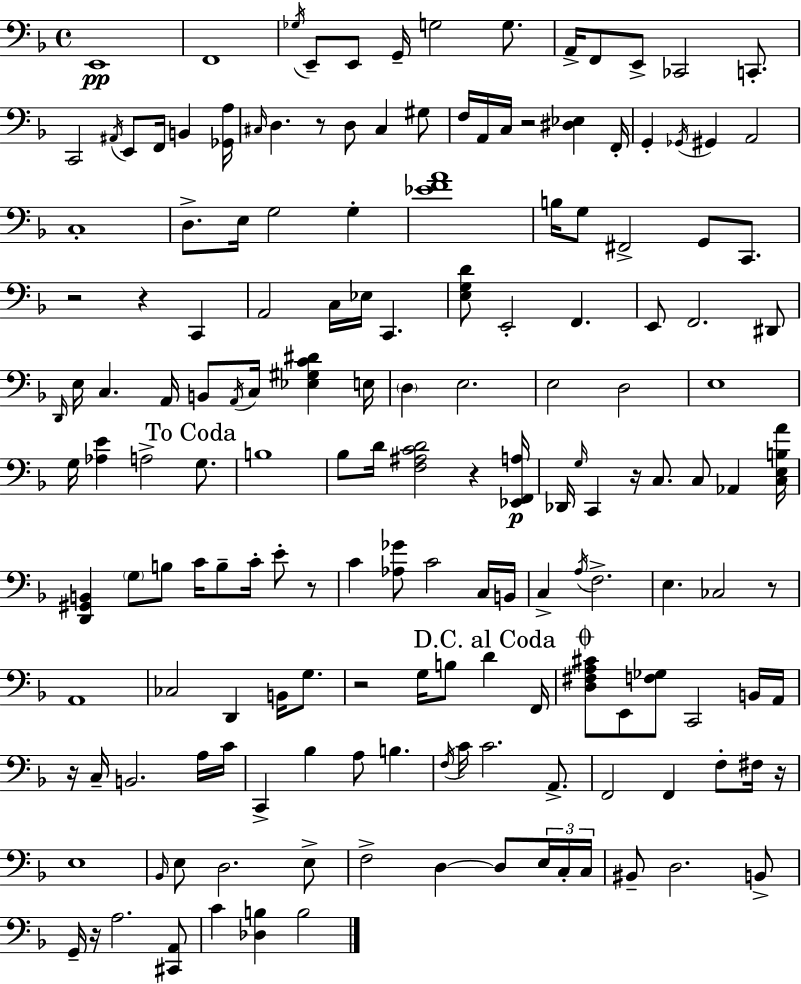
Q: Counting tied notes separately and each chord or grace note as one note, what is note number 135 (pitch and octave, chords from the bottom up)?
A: Bb2